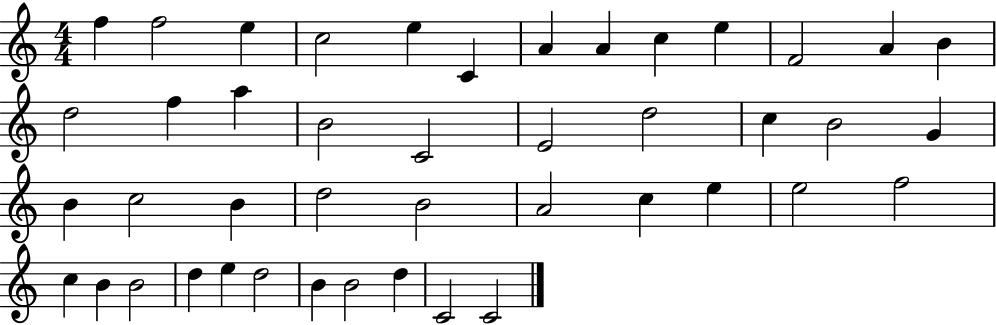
X:1
T:
M:4/4
L:1/8
K:C
f2 f4 e2 | c4 e2 C2 | A2 A2 c2 e2 | F4 A2 B2 |
d4 f2 a2 | B4 C4 | E4 d4 | c2 B4 G2 |
B2 c4 B2 | d4 B4 | A4 c2 e2 | e4 f4 |
c2 B2 B4 | d2 e2 d4 | B2 B4 d2 | C4 C4 |]